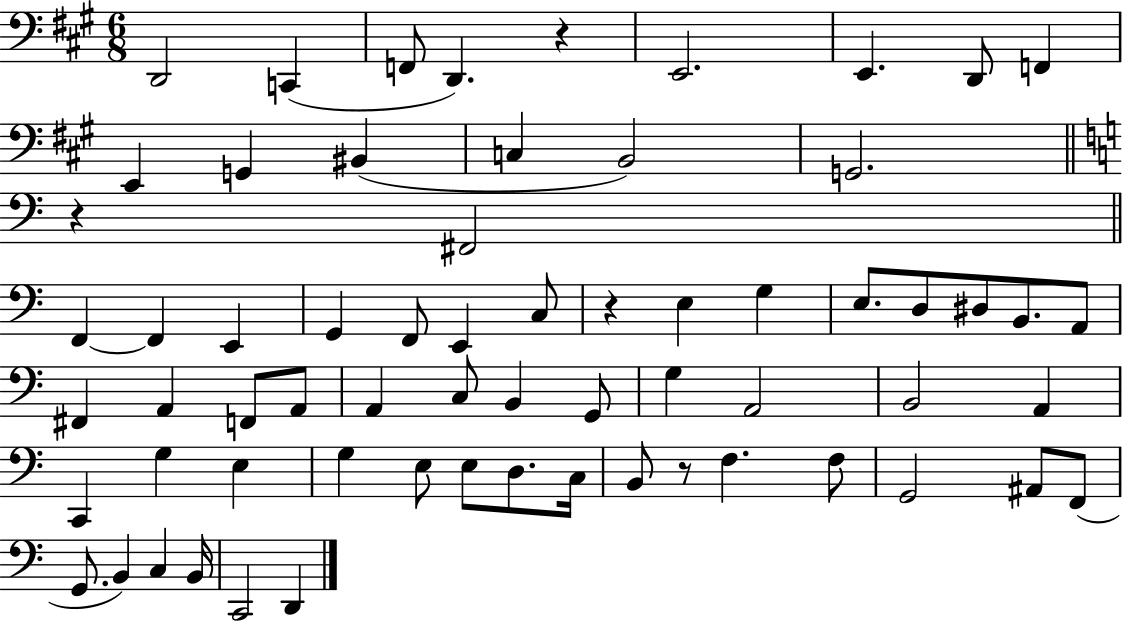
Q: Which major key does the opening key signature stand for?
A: A major